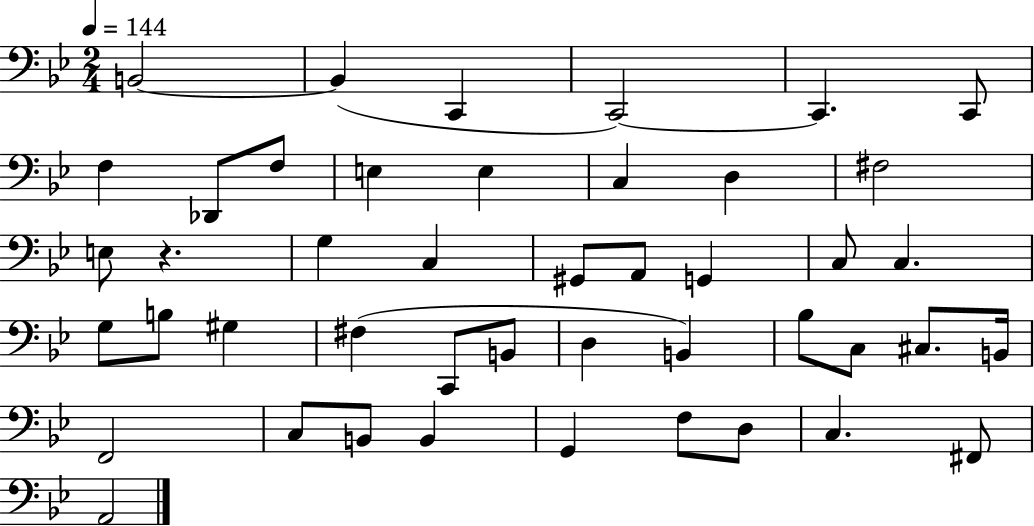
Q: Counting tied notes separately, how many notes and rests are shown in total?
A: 45